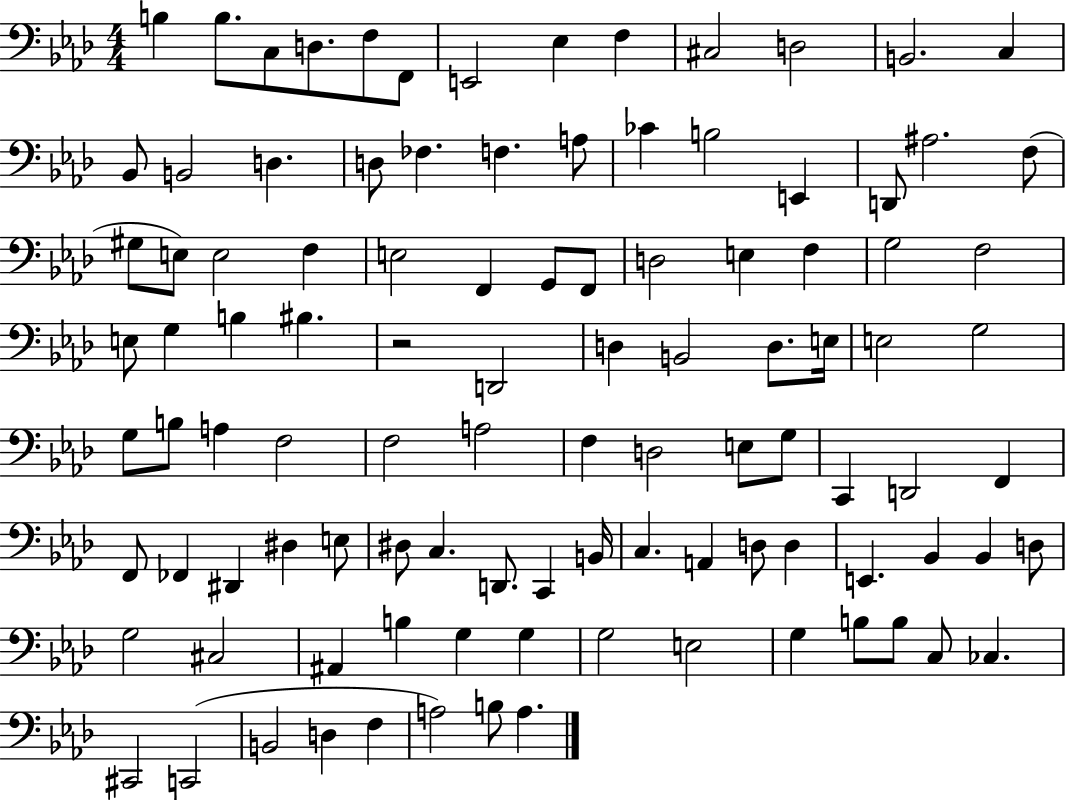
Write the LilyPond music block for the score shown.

{
  \clef bass
  \numericTimeSignature
  \time 4/4
  \key aes \major
  b4 b8. c8 d8. f8 f,8 | e,2 ees4 f4 | cis2 d2 | b,2. c4 | \break bes,8 b,2 d4. | d8 fes4. f4. a8 | ces'4 b2 e,4 | d,8 ais2. f8( | \break gis8 e8) e2 f4 | e2 f,4 g,8 f,8 | d2 e4 f4 | g2 f2 | \break e8 g4 b4 bis4. | r2 d,2 | d4 b,2 d8. e16 | e2 g2 | \break g8 b8 a4 f2 | f2 a2 | f4 d2 e8 g8 | c,4 d,2 f,4 | \break f,8 fes,4 dis,4 dis4 e8 | dis8 c4. d,8. c,4 b,16 | c4. a,4 d8 d4 | e,4. bes,4 bes,4 d8 | \break g2 cis2 | ais,4 b4 g4 g4 | g2 e2 | g4 b8 b8 c8 ces4. | \break cis,2 c,2( | b,2 d4 f4 | a2) b8 a4. | \bar "|."
}